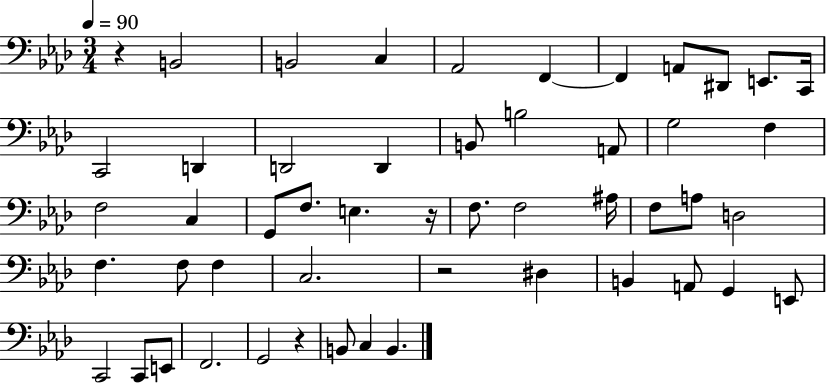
R/q B2/h B2/h C3/q Ab2/h F2/q F2/q A2/e D#2/e E2/e. C2/s C2/h D2/q D2/h D2/q B2/e B3/h A2/e G3/h F3/q F3/h C3/q G2/e F3/e. E3/q. R/s F3/e. F3/h A#3/s F3/e A3/e D3/h F3/q. F3/e F3/q C3/h. R/h D#3/q B2/q A2/e G2/q E2/e C2/h C2/e E2/e F2/h. G2/h R/q B2/e C3/q B2/q.